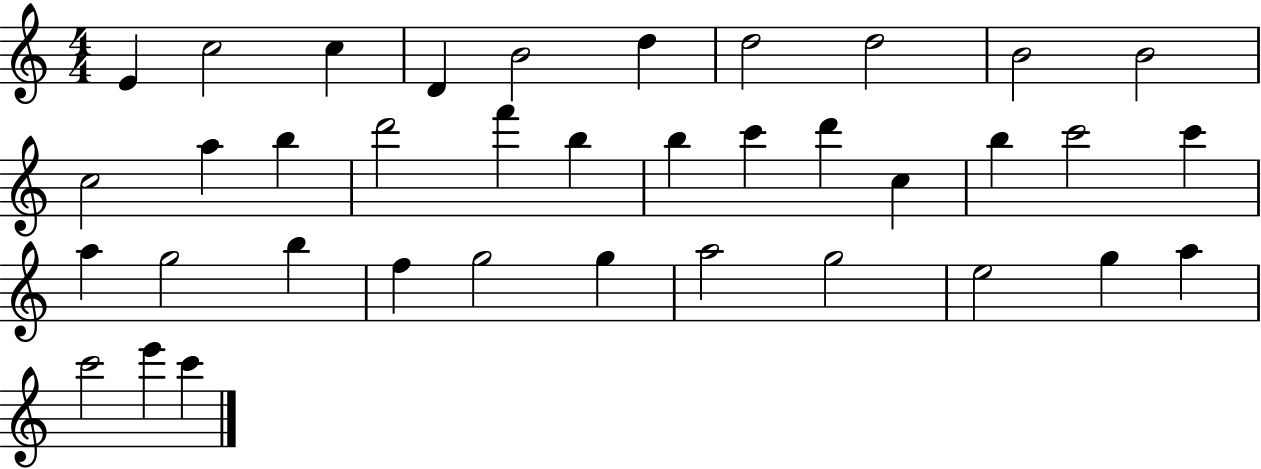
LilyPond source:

{
  \clef treble
  \numericTimeSignature
  \time 4/4
  \key c \major
  e'4 c''2 c''4 | d'4 b'2 d''4 | d''2 d''2 | b'2 b'2 | \break c''2 a''4 b''4 | d'''2 f'''4 b''4 | b''4 c'''4 d'''4 c''4 | b''4 c'''2 c'''4 | \break a''4 g''2 b''4 | f''4 g''2 g''4 | a''2 g''2 | e''2 g''4 a''4 | \break c'''2 e'''4 c'''4 | \bar "|."
}